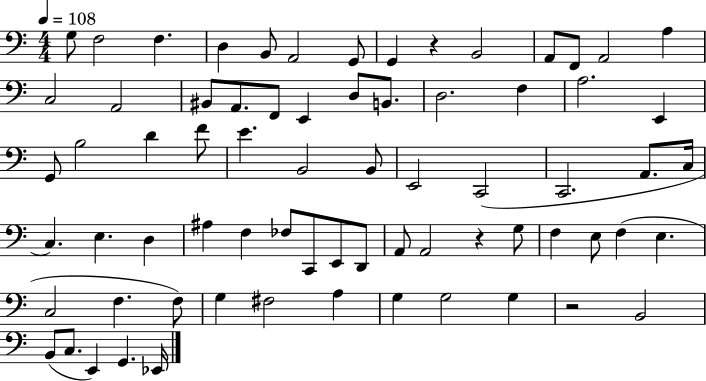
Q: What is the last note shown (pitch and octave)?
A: Eb2